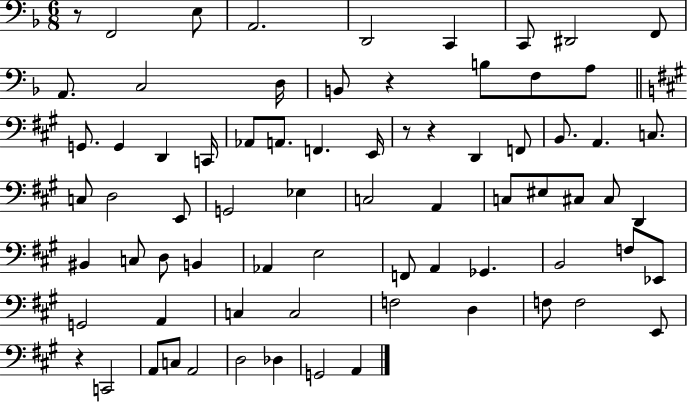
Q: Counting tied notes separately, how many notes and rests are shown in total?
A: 74